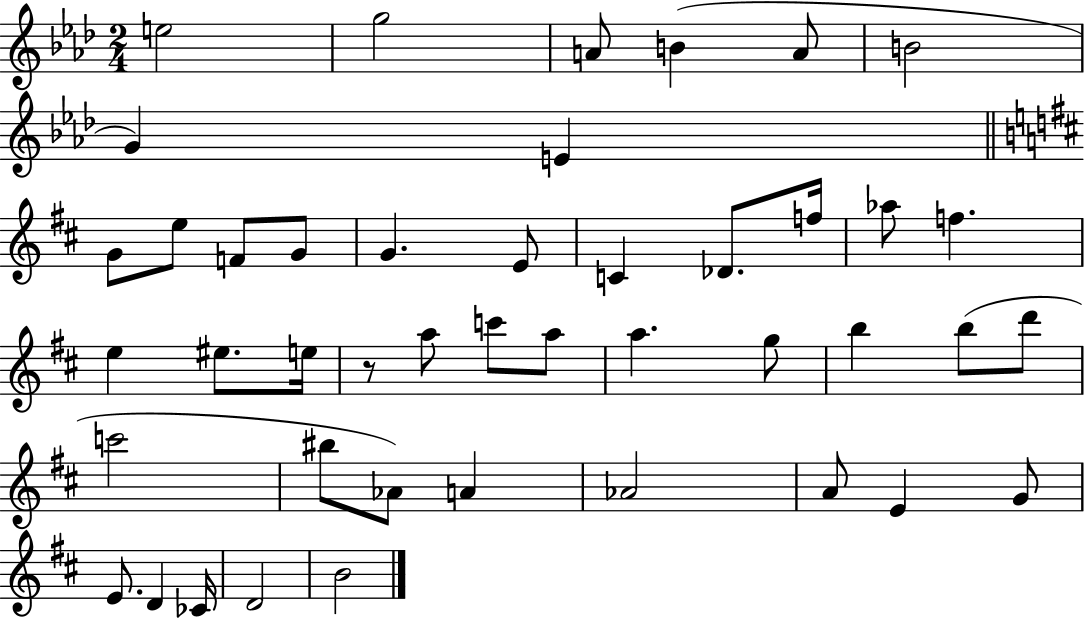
E5/h G5/h A4/e B4/q A4/e B4/h G4/q E4/q G4/e E5/e F4/e G4/e G4/q. E4/e C4/q Db4/e. F5/s Ab5/e F5/q. E5/q E#5/e. E5/s R/e A5/e C6/e A5/e A5/q. G5/e B5/q B5/e D6/e C6/h B#5/e Ab4/e A4/q Ab4/h A4/e E4/q G4/e E4/e. D4/q Cb4/s D4/h B4/h